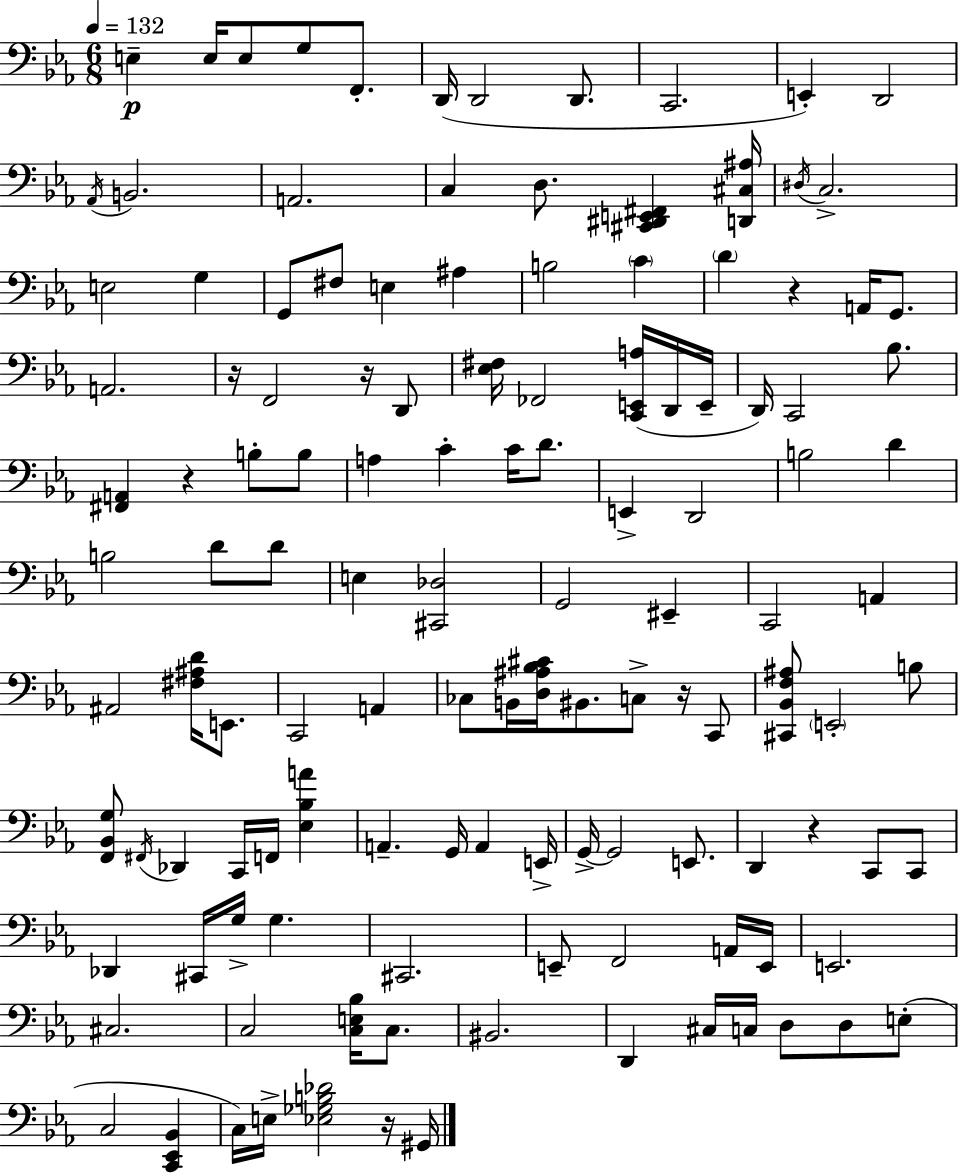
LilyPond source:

{
  \clef bass
  \numericTimeSignature
  \time 6/8
  \key c \minor
  \tempo 4 = 132
  e4--\p e16 e8 g8 f,8.-. | d,16( d,2 d,8. | c,2. | e,4-.) d,2 | \break \acciaccatura { aes,16 } b,2. | a,2. | c4 d8. <cis, dis, e, fis,>4 <d, cis ais>16 | \acciaccatura { dis16 } c2.-> | \break e2 g4 | g,8 fis8 e4 ais4 | b2 \parenthesize c'4 | \parenthesize d'4 r4 a,16 g,8. | \break a,2. | r16 f,2 r16 d,8 | <ees fis>16 fes,2 <c, e, a>16( d,16 e,16-- | d,16) c,2 bes8. | \break <fis, a,>4 r4 b8-. b8 | a4 c'4-. c'16 d'8. | e,4-> d,2 | b2 d'4 | \break b2 d'8 d'8 | e4 <cis, des>2 | g,2 eis,4-- | c,2 a,4 | \break ais,2 <fis ais d'>16 e,8. | c,2 a,4 | ces8 b,16 <d ais bes cis'>16 bis,8. c8-> r16 c,8 | <cis, bes, f ais>8 \parenthesize e,2-. b8 | \break <f, bes, g>8 \acciaccatura { fis,16 } des,4 c,16 f,16 <ees bes a'>4 | a,4.-- g,16 a,4 e,16-> | g,16->~ g,2 e,8. | d,4 r4 c,8 c,8 | \break des,4 cis,16 g16-> g4. | cis,2. | e,8-- f,2 a,16 e,16 | e,2. | \break cis2. | c2 <c e bes>16 c8. | bis,2. | d,4 cis16 c16 d8 d8 e8-.( | \break c2 <c, ees, bes,>4 | c16) e16-> <ees ges b des'>2 r16 gis,16 | \bar "|."
}